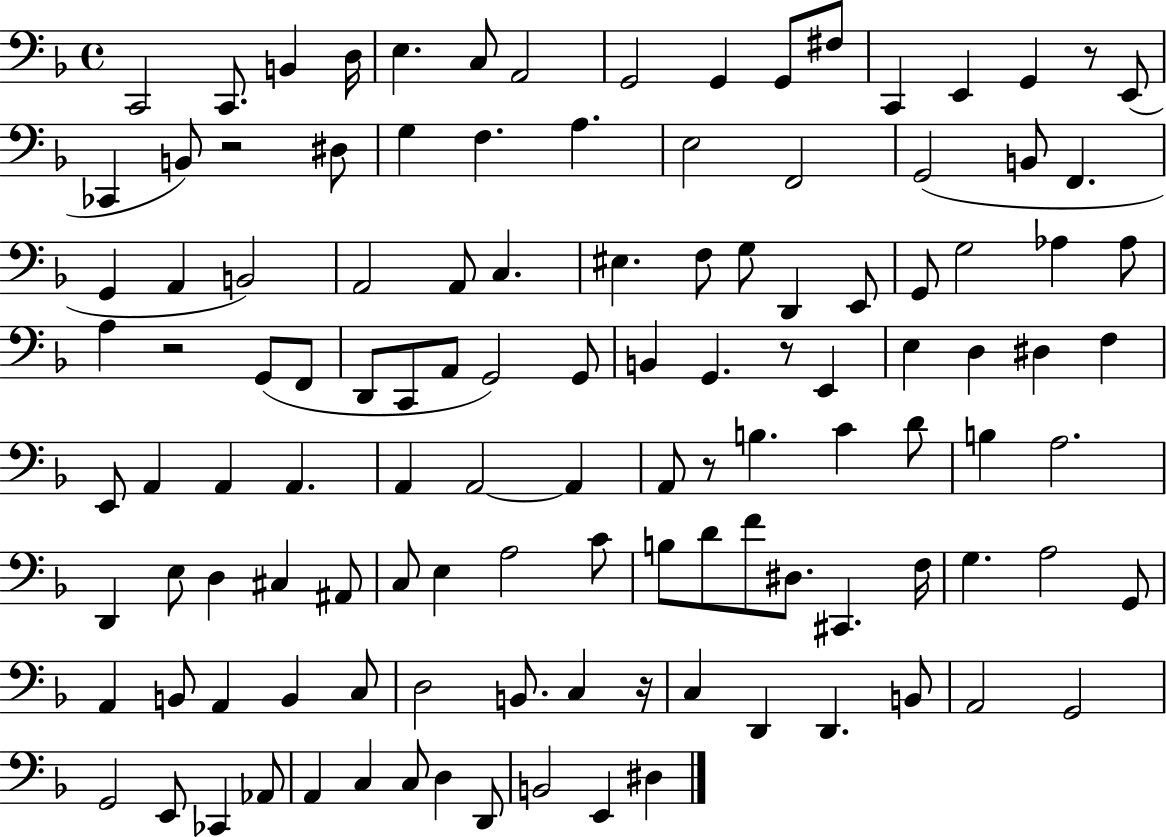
{
  \clef bass
  \time 4/4
  \defaultTimeSignature
  \key f \major
  c,2 c,8. b,4 d16 | e4. c8 a,2 | g,2 g,4 g,8 fis8 | c,4 e,4 g,4 r8 e,8( | \break ces,4 b,8) r2 dis8 | g4 f4. a4. | e2 f,2 | g,2( b,8 f,4. | \break g,4 a,4 b,2) | a,2 a,8 c4. | eis4. f8 g8 d,4 e,8 | g,8 g2 aes4 aes8 | \break a4 r2 g,8( f,8 | d,8 c,8 a,8 g,2) g,8 | b,4 g,4. r8 e,4 | e4 d4 dis4 f4 | \break e,8 a,4 a,4 a,4. | a,4 a,2~ a,4 | a,8 r8 b4. c'4 d'8 | b4 a2. | \break d,4 e8 d4 cis4 ais,8 | c8 e4 a2 c'8 | b8 d'8 f'8 dis8. cis,4. f16 | g4. a2 g,8 | \break a,4 b,8 a,4 b,4 c8 | d2 b,8. c4 r16 | c4 d,4 d,4. b,8 | a,2 g,2 | \break g,2 e,8 ces,4 aes,8 | a,4 c4 c8 d4 d,8 | b,2 e,4 dis4 | \bar "|."
}